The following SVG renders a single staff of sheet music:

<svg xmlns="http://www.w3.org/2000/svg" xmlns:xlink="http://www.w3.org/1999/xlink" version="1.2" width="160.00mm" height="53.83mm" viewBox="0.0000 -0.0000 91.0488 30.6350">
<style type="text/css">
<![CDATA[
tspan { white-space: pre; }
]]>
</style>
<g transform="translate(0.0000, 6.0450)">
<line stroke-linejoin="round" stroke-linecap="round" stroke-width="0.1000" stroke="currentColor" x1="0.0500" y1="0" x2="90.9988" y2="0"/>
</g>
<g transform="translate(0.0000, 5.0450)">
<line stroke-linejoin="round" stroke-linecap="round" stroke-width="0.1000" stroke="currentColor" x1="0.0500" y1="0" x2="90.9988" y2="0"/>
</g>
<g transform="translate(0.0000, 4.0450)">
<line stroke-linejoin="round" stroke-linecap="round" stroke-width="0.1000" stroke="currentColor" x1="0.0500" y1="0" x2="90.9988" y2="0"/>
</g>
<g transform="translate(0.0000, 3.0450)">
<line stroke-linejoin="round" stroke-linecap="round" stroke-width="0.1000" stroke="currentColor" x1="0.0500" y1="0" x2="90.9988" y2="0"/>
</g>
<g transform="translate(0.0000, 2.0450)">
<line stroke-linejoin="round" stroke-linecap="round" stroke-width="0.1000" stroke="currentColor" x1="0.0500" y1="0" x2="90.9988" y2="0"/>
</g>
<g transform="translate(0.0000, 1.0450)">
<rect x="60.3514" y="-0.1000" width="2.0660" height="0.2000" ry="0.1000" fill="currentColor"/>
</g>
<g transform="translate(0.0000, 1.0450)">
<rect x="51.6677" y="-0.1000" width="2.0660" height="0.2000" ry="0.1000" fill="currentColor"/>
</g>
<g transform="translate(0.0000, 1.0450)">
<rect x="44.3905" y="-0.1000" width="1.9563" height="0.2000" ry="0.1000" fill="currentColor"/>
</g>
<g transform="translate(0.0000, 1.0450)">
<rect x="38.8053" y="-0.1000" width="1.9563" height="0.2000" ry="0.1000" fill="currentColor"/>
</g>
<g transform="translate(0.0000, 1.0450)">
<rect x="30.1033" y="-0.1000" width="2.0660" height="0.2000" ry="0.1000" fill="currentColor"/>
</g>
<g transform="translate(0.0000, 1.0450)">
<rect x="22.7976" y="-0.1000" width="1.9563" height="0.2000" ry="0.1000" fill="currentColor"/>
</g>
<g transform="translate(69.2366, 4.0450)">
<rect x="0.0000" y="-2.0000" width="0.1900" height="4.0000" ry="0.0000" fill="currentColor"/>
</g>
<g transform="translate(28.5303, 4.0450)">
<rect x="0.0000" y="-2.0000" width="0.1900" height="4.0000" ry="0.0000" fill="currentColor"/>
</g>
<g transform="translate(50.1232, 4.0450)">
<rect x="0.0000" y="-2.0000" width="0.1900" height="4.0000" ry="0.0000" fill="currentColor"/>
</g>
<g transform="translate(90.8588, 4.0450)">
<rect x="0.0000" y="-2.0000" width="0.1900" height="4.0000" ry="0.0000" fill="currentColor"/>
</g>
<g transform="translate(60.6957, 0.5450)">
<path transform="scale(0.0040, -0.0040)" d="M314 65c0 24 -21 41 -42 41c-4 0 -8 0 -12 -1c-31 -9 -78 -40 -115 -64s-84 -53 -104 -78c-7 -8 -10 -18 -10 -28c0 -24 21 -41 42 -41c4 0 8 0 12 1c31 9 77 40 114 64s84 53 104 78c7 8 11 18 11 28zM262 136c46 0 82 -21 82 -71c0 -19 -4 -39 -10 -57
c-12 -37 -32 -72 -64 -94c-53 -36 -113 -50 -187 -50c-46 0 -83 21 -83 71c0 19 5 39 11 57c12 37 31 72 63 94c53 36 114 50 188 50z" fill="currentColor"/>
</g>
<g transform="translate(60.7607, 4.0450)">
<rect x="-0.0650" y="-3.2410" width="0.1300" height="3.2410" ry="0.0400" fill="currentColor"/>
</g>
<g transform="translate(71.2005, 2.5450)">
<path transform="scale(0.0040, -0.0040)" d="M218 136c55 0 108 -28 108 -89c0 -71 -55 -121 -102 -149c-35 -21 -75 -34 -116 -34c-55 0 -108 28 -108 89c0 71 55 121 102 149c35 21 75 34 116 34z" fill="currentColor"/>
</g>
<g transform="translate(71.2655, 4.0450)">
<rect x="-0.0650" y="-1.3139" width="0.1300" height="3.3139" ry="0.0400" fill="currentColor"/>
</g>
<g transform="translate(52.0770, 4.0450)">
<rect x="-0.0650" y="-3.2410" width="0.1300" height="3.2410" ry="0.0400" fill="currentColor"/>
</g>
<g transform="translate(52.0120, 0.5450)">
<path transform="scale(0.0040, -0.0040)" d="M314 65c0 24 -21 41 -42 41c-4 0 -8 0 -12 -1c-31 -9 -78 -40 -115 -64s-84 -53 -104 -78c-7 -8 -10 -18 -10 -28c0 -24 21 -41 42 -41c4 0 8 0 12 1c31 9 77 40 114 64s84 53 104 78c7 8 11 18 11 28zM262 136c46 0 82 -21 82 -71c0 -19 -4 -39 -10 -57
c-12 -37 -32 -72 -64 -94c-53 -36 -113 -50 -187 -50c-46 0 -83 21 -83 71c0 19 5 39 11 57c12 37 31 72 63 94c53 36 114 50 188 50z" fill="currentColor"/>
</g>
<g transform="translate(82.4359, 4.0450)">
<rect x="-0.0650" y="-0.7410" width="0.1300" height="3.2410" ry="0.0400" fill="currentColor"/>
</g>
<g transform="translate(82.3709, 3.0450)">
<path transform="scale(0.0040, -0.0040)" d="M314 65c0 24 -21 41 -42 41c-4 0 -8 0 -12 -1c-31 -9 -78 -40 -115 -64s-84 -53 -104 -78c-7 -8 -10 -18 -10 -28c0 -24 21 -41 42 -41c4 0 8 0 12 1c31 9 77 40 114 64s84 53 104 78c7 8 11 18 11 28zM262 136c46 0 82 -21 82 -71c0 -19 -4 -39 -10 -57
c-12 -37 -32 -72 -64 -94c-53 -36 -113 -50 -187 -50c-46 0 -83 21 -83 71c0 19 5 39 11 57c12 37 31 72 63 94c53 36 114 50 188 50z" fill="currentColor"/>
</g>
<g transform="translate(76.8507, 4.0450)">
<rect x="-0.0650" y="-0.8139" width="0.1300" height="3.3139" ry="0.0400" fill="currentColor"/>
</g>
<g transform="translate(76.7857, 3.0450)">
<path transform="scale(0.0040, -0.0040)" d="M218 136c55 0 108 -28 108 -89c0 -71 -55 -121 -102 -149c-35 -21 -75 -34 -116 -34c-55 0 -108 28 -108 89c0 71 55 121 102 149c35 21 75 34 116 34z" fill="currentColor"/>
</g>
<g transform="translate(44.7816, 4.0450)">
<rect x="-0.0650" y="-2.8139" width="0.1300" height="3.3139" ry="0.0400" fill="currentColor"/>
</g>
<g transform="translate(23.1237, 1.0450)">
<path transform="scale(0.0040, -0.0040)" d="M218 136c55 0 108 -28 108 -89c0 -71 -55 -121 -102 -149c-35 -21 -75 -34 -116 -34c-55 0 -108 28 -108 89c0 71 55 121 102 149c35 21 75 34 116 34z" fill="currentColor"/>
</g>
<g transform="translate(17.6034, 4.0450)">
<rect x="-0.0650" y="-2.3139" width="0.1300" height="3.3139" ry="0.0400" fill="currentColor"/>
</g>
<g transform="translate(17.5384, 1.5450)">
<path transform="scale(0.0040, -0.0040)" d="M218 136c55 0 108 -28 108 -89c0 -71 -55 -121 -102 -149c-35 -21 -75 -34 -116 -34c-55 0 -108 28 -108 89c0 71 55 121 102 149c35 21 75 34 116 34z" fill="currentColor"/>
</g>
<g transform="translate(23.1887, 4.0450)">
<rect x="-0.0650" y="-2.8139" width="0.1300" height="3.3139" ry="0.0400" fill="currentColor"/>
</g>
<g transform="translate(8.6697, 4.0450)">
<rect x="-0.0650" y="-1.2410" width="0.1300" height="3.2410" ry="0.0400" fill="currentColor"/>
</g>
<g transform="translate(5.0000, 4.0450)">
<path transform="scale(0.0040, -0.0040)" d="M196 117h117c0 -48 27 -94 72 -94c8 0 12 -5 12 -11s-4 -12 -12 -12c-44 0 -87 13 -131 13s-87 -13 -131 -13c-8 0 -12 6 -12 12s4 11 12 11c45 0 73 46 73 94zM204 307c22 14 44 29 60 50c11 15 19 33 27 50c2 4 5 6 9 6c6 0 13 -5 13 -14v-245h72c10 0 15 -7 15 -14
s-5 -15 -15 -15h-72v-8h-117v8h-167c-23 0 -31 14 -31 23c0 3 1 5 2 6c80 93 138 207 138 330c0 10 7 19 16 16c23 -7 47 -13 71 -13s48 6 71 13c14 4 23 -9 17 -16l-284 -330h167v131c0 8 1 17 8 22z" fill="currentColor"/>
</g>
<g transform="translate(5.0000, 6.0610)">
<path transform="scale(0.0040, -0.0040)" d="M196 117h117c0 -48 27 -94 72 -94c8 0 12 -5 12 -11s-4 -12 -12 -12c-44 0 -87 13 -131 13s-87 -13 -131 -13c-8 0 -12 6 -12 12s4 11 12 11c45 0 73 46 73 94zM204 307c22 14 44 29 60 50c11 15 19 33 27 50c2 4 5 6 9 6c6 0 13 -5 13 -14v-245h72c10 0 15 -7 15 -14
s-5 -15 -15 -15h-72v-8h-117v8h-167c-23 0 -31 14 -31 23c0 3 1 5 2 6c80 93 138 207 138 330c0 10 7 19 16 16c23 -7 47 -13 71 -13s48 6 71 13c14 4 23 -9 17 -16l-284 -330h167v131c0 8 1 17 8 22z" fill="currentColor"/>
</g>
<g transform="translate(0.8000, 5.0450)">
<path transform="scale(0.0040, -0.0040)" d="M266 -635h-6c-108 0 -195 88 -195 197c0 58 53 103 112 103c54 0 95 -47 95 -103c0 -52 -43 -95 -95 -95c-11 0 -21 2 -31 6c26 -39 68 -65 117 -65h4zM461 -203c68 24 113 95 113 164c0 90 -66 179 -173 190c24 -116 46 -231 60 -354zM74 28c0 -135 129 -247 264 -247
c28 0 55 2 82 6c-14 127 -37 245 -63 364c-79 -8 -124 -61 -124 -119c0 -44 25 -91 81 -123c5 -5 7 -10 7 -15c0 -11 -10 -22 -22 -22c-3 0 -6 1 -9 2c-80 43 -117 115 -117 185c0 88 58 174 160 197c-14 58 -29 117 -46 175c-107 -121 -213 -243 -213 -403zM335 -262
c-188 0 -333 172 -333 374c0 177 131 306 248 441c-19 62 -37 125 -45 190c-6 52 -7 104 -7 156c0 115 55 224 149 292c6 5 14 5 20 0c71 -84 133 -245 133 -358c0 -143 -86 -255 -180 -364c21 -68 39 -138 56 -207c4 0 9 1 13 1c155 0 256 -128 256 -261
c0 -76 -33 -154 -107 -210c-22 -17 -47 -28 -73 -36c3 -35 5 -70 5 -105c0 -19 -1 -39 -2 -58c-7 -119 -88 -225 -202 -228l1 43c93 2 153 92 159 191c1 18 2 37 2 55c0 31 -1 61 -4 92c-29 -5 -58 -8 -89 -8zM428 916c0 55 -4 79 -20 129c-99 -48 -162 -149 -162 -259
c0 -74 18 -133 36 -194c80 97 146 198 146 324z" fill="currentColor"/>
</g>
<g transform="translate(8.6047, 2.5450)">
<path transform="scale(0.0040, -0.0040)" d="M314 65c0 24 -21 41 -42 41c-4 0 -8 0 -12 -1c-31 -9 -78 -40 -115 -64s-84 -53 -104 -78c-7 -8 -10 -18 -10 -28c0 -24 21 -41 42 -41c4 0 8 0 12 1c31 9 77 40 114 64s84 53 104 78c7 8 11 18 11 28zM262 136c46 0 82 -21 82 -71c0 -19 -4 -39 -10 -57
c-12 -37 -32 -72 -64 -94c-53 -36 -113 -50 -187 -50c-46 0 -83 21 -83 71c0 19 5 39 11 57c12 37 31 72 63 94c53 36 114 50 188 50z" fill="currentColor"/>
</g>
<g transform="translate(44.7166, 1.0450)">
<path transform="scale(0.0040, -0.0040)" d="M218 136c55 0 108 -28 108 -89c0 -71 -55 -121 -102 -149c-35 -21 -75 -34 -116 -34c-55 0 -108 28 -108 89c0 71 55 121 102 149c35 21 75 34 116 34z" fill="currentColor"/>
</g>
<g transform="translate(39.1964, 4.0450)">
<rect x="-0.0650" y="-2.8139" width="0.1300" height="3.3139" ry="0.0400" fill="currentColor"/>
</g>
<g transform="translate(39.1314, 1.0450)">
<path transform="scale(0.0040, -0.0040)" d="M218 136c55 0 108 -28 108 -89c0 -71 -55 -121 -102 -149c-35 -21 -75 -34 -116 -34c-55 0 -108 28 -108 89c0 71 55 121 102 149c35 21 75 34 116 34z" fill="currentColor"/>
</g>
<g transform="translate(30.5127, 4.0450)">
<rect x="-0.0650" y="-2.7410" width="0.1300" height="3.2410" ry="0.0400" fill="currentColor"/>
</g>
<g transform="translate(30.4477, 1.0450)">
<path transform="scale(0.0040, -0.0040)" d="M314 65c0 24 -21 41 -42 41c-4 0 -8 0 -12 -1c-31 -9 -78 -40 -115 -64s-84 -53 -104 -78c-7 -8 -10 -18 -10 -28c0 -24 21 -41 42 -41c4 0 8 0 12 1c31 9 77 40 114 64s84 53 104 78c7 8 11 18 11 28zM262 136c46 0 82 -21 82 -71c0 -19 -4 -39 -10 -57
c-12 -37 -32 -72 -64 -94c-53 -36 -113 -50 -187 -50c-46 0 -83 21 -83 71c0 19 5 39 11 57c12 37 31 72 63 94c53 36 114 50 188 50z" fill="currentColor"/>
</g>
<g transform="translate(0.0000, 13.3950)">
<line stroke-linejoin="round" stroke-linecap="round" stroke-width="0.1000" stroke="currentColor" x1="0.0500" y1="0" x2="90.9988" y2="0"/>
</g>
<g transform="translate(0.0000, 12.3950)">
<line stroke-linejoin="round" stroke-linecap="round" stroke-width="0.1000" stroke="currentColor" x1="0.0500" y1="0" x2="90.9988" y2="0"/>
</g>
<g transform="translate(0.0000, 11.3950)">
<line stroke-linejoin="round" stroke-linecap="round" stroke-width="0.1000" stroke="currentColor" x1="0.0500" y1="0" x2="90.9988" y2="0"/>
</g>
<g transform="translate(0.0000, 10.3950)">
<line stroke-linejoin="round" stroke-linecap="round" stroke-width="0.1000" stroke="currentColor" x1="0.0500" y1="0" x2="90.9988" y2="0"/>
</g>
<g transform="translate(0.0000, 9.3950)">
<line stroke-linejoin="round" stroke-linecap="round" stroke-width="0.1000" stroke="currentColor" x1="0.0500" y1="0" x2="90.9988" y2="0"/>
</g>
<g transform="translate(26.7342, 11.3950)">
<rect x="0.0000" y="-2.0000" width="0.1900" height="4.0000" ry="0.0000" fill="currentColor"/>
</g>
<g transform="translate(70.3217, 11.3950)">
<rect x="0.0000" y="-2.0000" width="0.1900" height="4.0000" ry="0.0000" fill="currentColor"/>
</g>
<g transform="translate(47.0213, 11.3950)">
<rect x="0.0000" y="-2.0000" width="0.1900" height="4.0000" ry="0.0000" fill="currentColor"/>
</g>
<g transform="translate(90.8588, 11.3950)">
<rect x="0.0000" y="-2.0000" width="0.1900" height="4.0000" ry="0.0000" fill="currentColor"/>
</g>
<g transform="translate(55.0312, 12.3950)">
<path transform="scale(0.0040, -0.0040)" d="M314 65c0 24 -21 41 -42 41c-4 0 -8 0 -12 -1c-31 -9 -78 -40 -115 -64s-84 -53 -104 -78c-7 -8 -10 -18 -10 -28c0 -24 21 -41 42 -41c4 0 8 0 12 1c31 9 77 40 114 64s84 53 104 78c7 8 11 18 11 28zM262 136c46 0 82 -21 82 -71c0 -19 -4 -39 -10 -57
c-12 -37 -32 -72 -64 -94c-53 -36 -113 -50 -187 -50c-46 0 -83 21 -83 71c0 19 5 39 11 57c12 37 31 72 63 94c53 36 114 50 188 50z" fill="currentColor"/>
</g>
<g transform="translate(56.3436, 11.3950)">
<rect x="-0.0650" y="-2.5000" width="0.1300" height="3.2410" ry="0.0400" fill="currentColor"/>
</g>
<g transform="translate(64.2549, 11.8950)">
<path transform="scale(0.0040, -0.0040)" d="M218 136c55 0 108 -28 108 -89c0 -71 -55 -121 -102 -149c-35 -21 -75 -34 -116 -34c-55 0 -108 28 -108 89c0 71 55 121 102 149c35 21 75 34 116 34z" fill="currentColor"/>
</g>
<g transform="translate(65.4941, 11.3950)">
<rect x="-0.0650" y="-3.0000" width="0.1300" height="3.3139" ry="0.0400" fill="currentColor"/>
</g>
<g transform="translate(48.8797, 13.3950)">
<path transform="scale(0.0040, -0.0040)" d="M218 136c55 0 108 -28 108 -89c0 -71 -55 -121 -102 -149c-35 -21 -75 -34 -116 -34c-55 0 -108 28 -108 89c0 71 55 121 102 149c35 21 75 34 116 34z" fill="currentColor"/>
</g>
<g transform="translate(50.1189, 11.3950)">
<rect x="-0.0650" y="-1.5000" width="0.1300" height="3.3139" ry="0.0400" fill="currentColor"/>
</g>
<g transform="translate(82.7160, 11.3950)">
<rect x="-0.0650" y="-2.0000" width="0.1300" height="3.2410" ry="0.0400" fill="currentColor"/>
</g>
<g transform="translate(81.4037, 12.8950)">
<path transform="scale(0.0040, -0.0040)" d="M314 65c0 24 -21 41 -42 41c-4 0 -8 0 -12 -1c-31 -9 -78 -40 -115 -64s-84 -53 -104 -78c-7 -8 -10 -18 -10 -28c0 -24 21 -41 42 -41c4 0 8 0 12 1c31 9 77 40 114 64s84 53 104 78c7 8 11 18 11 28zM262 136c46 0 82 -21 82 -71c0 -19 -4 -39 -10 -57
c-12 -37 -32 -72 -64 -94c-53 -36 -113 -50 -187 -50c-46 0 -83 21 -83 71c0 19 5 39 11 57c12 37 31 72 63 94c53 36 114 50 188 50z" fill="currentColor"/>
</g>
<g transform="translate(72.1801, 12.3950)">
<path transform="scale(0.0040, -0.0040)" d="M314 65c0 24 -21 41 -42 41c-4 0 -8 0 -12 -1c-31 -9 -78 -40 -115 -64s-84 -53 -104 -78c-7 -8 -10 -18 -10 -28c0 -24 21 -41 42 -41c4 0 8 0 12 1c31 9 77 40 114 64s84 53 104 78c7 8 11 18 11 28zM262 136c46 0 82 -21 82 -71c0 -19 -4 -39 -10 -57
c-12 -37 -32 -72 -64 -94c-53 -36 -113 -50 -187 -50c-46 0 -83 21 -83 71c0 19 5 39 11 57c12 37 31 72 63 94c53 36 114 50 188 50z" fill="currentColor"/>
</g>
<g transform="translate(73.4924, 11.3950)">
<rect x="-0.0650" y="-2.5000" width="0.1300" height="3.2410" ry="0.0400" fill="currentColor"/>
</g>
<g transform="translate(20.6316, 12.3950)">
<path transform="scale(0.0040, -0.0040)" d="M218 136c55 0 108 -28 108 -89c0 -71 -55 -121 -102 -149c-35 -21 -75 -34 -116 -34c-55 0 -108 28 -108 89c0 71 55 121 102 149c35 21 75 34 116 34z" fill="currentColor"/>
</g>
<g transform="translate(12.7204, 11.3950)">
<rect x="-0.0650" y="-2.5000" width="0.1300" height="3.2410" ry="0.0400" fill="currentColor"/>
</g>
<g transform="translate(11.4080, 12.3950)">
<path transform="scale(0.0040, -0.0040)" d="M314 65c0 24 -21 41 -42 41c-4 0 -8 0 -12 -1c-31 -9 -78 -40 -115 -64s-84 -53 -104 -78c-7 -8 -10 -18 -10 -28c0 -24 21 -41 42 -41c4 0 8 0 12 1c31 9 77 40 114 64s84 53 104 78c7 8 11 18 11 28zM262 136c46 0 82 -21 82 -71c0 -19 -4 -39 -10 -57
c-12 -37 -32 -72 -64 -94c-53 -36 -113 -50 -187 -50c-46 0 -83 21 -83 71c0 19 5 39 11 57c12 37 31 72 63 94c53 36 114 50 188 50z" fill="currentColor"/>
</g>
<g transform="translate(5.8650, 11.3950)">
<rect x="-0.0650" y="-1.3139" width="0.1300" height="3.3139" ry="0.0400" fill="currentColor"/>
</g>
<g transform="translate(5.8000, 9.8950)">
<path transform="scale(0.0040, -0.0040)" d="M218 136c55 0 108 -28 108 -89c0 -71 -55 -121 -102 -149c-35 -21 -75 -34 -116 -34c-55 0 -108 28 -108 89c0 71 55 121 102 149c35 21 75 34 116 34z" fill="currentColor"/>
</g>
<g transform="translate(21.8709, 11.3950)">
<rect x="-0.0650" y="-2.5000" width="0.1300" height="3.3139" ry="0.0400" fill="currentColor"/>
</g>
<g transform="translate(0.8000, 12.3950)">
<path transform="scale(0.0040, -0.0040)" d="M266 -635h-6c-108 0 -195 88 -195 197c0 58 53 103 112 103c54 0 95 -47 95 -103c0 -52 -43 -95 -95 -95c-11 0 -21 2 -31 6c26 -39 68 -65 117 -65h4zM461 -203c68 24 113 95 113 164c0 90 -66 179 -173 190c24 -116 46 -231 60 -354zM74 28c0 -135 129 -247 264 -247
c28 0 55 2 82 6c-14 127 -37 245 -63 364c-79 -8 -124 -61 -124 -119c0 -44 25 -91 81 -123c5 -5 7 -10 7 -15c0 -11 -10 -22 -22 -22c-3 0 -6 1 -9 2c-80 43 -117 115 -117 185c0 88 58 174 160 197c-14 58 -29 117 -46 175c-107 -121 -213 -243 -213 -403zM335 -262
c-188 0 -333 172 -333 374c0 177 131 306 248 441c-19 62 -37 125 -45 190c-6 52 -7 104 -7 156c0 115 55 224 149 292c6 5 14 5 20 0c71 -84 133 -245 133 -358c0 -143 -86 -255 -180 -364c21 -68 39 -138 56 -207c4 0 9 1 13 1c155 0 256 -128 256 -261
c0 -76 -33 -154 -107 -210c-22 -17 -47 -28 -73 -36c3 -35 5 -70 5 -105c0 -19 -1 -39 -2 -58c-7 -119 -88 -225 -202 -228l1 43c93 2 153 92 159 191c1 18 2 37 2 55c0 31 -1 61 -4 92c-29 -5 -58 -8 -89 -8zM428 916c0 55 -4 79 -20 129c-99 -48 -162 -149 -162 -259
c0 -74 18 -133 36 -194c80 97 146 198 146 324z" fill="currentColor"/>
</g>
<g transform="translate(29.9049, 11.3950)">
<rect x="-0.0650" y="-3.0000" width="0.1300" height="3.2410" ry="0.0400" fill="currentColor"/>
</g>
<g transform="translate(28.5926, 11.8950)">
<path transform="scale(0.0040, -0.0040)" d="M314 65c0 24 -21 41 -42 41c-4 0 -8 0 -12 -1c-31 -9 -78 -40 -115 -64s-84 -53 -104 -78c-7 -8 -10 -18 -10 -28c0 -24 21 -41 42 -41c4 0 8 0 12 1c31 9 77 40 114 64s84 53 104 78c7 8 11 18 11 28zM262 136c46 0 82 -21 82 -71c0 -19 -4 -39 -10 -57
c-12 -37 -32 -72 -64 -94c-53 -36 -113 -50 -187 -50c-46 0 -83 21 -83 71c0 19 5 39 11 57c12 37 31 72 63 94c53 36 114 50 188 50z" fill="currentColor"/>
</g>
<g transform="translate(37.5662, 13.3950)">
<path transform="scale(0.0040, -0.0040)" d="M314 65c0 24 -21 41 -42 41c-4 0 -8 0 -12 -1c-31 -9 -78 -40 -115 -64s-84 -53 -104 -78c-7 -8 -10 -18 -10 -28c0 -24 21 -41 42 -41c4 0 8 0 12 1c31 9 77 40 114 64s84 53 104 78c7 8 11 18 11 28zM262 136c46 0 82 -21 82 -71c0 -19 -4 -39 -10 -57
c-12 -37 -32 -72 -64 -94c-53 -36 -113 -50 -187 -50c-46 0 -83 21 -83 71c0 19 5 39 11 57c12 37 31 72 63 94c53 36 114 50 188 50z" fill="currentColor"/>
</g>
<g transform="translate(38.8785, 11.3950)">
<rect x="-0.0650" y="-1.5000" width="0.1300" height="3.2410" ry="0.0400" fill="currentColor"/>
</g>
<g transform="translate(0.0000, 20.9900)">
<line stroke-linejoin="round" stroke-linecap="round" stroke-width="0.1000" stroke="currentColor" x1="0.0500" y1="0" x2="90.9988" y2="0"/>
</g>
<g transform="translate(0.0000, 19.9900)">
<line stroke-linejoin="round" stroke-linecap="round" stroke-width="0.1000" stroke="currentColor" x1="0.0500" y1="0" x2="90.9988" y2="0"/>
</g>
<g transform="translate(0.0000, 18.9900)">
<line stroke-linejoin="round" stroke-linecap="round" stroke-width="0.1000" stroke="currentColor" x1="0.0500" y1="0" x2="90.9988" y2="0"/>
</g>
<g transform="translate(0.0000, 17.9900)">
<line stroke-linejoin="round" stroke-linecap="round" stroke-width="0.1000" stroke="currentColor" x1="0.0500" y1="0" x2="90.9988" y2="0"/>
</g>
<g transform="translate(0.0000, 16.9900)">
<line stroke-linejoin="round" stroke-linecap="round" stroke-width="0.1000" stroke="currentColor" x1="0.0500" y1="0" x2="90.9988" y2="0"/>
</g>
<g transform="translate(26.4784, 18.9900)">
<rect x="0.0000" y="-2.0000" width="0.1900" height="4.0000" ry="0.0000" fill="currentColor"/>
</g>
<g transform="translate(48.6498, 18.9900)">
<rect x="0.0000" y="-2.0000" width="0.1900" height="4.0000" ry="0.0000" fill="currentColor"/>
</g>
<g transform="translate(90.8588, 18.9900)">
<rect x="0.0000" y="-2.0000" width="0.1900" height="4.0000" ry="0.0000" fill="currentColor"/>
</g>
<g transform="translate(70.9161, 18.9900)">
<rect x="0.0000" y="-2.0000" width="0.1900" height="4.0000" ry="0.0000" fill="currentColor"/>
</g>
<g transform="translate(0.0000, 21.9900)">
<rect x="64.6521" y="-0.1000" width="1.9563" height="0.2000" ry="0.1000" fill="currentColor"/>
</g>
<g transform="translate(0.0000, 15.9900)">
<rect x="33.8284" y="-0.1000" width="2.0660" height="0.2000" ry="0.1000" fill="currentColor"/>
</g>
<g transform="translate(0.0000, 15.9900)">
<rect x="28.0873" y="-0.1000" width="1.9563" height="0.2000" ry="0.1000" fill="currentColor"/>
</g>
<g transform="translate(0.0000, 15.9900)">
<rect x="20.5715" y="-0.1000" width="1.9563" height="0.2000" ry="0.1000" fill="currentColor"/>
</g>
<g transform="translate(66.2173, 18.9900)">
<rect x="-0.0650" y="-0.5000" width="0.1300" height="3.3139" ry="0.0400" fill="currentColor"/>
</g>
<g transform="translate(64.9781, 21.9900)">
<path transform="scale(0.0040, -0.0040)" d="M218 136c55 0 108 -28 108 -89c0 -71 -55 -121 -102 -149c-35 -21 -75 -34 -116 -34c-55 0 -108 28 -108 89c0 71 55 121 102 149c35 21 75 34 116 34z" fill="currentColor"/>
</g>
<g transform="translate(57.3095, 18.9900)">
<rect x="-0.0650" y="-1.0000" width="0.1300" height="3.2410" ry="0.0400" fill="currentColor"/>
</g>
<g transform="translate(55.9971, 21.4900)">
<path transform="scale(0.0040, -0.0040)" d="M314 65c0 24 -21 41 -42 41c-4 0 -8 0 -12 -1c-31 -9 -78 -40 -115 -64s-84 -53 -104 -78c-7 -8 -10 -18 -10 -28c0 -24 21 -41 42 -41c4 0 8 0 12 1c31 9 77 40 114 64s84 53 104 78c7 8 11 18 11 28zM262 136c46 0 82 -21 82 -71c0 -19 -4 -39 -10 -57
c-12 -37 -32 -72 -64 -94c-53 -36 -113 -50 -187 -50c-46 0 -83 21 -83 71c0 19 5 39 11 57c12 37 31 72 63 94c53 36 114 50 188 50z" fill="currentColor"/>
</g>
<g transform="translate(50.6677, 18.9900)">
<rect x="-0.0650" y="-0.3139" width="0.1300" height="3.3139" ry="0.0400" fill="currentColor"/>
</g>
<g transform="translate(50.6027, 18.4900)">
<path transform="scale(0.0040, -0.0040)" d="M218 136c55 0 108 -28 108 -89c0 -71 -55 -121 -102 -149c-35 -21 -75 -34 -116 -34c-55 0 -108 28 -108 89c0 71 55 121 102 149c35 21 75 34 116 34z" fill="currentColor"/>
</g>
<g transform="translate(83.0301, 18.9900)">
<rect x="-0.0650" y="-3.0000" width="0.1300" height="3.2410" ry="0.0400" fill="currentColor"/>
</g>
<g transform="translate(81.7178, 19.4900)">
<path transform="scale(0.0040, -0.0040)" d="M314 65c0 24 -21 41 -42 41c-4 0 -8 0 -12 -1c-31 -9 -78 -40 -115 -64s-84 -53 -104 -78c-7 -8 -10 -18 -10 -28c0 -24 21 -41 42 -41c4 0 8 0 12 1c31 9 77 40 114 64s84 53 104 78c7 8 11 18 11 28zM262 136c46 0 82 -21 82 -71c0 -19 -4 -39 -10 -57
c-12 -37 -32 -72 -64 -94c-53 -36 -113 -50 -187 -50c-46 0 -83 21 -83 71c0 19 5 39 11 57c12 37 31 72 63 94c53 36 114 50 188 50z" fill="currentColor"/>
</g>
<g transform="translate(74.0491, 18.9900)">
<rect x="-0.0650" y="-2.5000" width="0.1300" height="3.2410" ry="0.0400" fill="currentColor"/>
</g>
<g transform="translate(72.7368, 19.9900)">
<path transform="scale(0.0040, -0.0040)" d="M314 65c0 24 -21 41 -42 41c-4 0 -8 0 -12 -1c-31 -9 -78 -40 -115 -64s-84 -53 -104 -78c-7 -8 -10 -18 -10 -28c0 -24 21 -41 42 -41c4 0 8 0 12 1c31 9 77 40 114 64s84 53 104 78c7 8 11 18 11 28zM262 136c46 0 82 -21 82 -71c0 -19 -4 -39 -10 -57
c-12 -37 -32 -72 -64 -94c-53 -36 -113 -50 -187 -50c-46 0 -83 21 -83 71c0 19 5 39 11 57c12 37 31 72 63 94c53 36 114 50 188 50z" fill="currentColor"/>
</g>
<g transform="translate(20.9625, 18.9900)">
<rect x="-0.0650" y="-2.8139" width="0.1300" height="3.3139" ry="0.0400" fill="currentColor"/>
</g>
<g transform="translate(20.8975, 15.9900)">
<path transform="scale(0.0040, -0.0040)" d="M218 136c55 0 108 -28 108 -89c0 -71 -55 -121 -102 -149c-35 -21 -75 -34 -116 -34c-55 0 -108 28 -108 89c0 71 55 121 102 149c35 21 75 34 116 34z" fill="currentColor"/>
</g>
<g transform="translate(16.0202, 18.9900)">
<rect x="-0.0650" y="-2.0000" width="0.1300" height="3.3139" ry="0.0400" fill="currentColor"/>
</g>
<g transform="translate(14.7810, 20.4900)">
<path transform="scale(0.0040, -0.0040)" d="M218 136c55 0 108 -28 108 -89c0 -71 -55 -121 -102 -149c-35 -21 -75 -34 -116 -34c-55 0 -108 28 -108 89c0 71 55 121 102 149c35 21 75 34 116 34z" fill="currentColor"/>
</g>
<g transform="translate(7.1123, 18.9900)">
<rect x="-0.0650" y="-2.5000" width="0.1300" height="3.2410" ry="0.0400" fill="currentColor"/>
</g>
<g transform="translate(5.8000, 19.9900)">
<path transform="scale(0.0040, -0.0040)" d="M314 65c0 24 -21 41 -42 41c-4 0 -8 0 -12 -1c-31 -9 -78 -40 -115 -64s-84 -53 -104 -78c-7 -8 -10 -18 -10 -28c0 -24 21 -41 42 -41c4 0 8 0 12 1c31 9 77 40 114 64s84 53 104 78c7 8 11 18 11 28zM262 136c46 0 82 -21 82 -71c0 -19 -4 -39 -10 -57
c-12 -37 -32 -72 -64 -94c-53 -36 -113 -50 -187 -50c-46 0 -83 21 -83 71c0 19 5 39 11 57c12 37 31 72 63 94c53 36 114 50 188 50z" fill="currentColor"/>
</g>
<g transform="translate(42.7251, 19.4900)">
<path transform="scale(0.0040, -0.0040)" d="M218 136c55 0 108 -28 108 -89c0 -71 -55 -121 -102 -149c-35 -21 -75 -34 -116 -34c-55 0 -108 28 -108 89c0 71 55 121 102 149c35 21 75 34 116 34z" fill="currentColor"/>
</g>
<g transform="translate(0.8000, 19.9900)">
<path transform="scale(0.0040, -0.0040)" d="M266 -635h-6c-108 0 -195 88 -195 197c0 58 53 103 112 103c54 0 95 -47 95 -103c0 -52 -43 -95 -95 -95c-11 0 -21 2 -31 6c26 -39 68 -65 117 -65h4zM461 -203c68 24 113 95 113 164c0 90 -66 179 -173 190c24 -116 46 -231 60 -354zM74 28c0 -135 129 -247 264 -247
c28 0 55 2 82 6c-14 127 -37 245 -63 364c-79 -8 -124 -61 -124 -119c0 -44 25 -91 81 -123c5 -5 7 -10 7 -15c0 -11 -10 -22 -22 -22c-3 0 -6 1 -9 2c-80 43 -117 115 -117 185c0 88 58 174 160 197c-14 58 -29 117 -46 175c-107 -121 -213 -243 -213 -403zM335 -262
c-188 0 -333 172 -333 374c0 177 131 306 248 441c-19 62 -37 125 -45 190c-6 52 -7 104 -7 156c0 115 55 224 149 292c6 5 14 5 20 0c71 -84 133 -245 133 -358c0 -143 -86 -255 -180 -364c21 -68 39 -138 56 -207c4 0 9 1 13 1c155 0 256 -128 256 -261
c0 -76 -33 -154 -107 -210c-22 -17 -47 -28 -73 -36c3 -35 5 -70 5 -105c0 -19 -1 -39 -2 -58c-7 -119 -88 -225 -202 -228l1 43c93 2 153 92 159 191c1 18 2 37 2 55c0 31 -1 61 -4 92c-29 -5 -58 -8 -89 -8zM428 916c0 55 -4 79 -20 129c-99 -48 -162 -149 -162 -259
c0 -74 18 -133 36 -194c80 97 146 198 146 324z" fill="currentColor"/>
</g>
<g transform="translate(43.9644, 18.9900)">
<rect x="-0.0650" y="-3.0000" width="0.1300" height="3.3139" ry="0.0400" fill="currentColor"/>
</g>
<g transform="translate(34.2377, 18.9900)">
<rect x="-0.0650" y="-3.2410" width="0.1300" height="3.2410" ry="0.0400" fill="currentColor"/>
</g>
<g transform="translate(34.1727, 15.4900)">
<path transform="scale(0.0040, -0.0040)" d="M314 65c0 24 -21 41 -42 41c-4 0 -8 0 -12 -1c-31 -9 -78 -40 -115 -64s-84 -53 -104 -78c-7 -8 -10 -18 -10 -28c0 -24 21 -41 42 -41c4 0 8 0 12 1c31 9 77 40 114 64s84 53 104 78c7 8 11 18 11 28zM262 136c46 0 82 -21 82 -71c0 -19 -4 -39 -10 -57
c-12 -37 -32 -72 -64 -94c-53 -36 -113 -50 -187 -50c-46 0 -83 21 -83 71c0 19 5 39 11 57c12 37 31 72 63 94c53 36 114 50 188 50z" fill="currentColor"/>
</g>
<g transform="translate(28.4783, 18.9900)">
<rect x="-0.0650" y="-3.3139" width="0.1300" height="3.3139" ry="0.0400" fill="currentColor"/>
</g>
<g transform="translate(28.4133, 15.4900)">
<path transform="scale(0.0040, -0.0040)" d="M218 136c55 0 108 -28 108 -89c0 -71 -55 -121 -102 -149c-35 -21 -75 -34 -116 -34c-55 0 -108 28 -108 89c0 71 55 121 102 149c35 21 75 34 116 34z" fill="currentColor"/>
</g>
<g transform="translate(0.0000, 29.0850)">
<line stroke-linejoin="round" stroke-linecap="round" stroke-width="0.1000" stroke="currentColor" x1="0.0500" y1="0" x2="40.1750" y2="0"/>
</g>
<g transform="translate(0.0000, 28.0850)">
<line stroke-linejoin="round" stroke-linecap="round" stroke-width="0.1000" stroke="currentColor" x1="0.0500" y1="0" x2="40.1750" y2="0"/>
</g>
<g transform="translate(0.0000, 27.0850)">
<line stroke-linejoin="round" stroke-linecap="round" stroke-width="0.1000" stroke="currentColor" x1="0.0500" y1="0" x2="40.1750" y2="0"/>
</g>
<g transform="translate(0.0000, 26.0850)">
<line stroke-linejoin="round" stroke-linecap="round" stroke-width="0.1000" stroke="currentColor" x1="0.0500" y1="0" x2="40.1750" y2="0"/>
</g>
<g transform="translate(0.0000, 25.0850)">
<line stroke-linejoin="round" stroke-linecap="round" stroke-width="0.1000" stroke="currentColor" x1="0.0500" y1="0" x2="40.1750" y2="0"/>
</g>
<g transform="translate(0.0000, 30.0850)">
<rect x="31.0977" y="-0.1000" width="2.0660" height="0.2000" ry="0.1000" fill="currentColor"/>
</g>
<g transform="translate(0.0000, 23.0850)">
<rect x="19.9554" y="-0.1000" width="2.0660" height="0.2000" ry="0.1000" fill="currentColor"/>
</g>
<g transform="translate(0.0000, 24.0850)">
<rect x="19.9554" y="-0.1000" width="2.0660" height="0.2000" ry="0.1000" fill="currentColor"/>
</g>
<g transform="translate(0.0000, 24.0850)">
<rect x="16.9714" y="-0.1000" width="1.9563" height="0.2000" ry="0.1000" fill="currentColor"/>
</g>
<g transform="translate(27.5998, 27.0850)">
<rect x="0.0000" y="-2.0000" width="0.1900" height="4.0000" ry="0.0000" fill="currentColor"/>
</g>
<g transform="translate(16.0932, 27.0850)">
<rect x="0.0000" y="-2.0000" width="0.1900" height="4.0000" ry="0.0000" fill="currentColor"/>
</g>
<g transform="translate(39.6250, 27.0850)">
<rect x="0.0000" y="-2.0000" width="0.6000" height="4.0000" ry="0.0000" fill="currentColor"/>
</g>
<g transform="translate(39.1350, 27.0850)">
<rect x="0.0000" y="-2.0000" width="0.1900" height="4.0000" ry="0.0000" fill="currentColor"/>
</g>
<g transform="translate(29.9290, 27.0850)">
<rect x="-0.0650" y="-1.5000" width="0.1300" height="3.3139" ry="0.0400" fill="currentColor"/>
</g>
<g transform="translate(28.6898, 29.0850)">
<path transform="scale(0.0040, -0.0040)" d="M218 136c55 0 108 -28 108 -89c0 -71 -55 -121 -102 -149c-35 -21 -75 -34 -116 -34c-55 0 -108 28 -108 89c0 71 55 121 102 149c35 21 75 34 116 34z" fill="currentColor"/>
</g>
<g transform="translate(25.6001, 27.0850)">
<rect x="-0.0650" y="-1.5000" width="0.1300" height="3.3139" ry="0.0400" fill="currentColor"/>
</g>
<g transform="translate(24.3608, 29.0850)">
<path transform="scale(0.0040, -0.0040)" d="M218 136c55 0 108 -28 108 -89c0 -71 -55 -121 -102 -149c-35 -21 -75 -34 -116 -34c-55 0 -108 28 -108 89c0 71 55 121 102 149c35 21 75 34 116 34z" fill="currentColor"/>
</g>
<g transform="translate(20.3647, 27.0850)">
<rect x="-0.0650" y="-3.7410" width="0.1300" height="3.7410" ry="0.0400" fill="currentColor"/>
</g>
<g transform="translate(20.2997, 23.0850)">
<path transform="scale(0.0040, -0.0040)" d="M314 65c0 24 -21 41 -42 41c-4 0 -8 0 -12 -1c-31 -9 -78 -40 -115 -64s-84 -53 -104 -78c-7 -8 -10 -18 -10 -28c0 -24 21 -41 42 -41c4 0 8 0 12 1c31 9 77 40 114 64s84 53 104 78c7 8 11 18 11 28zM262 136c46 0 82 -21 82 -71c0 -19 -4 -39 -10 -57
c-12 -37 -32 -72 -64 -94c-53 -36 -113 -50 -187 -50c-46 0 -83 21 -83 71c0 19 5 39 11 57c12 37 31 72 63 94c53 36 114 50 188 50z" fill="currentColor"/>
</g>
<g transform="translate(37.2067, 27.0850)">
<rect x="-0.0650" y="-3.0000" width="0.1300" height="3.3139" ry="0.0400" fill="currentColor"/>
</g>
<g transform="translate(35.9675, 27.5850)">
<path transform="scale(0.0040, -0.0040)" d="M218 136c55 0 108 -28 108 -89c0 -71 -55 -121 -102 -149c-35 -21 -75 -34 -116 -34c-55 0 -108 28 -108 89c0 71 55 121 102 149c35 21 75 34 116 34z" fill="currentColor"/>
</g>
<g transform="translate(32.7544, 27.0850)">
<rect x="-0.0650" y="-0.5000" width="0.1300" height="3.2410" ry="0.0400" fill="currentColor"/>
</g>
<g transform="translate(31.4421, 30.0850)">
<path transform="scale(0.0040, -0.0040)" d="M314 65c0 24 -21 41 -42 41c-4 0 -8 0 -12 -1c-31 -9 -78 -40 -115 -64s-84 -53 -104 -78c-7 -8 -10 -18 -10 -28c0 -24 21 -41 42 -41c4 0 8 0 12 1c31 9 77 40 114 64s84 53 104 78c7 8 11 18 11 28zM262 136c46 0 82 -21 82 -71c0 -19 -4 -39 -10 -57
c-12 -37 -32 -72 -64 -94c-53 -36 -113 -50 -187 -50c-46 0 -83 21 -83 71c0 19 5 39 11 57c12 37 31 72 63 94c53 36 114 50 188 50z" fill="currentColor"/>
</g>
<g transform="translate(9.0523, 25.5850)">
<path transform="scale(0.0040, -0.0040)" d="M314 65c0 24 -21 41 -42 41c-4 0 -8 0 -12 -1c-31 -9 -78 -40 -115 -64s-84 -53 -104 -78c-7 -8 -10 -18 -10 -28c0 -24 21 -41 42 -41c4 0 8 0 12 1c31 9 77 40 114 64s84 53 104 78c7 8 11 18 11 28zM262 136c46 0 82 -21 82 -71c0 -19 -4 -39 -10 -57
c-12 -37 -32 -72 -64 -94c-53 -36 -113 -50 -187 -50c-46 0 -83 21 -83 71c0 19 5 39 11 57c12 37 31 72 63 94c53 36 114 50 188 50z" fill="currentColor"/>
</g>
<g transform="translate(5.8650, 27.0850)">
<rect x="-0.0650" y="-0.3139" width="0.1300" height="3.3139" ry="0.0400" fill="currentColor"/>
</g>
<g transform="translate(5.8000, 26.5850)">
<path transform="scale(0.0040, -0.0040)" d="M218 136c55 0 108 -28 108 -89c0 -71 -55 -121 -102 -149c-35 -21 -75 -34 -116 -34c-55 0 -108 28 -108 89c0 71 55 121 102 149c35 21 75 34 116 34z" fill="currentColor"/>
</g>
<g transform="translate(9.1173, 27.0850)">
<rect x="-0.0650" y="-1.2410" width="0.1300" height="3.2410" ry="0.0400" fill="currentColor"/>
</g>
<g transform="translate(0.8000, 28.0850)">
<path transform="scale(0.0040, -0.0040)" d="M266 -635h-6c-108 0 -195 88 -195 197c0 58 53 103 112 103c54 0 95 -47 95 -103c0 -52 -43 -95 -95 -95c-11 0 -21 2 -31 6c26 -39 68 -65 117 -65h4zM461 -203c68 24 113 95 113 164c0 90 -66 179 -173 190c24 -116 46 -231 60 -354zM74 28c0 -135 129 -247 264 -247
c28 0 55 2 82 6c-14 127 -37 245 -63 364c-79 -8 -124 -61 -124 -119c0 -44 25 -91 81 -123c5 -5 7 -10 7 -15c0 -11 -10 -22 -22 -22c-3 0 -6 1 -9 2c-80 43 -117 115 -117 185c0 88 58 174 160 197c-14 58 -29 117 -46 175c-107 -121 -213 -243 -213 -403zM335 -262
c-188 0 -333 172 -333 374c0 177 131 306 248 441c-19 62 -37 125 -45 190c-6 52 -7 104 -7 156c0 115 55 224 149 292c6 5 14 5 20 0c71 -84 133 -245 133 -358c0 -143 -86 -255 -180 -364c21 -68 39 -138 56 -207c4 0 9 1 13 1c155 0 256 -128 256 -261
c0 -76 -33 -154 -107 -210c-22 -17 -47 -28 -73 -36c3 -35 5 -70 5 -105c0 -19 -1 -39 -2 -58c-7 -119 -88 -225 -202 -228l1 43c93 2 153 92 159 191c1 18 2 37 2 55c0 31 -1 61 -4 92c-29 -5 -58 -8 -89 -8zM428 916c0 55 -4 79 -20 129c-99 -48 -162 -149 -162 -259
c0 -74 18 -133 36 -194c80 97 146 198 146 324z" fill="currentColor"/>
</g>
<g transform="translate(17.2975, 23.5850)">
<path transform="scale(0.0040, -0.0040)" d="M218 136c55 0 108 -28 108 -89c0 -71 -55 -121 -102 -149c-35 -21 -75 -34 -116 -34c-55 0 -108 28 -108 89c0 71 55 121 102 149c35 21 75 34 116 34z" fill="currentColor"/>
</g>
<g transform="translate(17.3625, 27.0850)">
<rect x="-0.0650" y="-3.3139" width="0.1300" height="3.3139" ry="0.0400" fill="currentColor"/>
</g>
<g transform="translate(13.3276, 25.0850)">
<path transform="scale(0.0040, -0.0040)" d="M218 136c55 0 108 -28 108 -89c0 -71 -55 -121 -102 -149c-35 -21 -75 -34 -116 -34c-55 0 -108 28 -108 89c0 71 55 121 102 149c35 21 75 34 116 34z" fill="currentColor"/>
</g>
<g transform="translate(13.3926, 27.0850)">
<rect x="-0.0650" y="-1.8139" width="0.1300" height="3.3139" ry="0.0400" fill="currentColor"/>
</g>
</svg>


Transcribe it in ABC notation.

X:1
T:
M:4/4
L:1/8
K:C
e4 g2 a2 | a4 a2 a2 | b4 b4 | e2 d2 d4 |
e2 G4 G2 | A4 E4 | E2 G4 A2 | G4 F4 |
G4 F2 a2 | b2 b4 A2 | c2 D4 C2 | G4 A4 |
c2 e4 f2 | b2 c'4 E2 | E2 C4 A2 |]